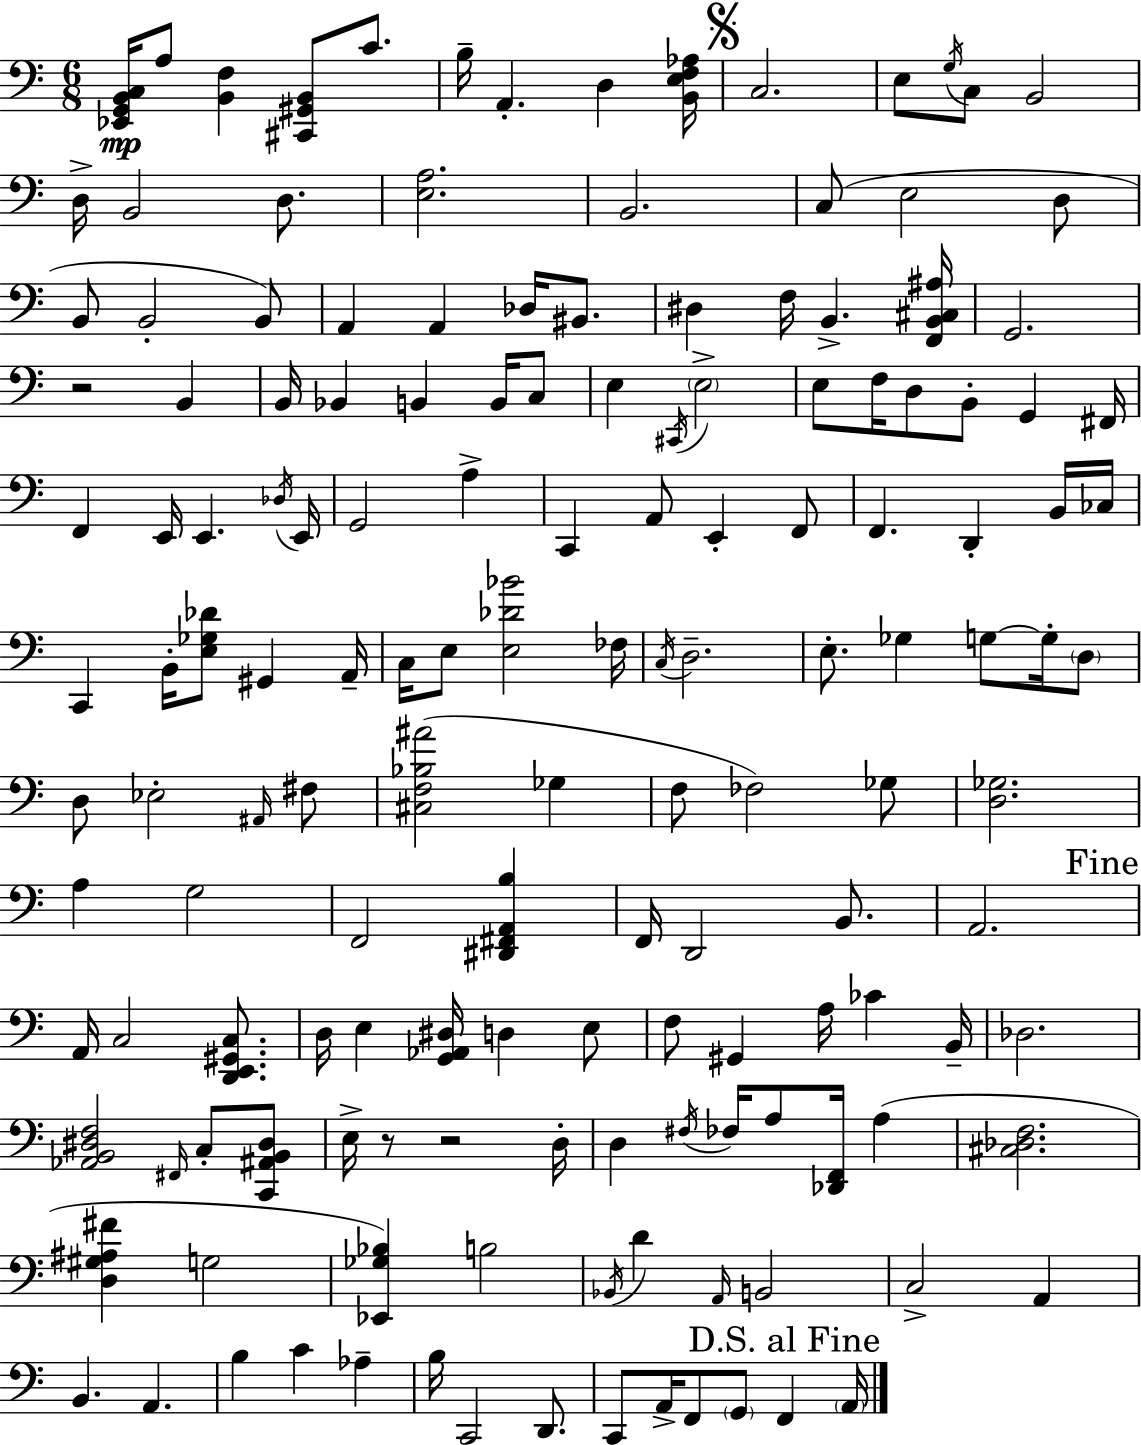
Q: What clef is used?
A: bass